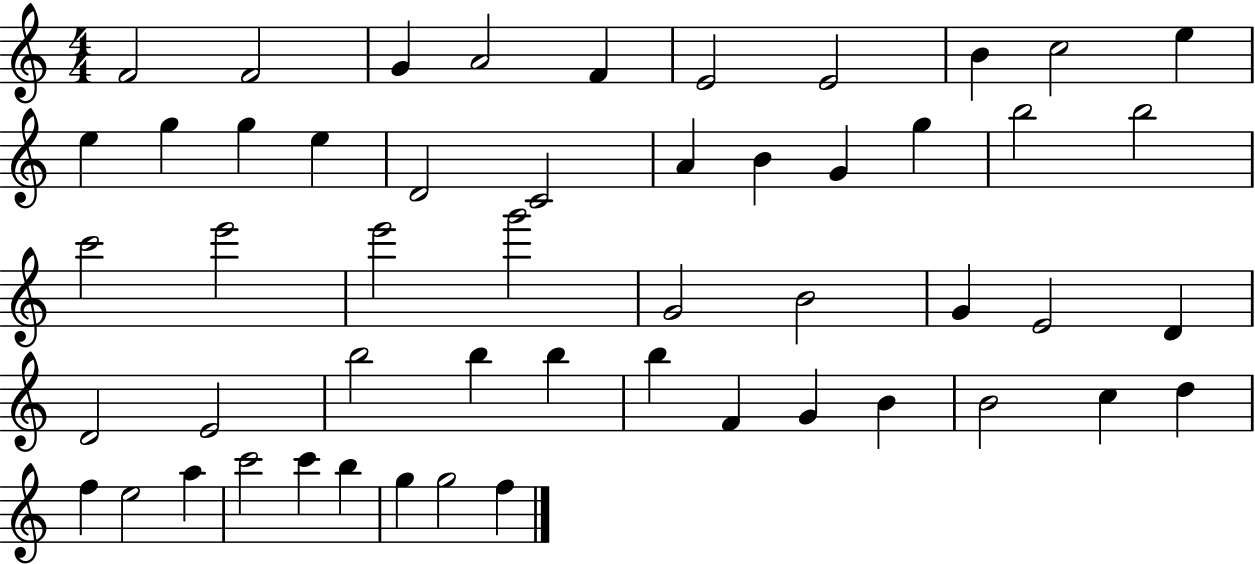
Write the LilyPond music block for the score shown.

{
  \clef treble
  \numericTimeSignature
  \time 4/4
  \key c \major
  f'2 f'2 | g'4 a'2 f'4 | e'2 e'2 | b'4 c''2 e''4 | \break e''4 g''4 g''4 e''4 | d'2 c'2 | a'4 b'4 g'4 g''4 | b''2 b''2 | \break c'''2 e'''2 | e'''2 g'''2 | g'2 b'2 | g'4 e'2 d'4 | \break d'2 e'2 | b''2 b''4 b''4 | b''4 f'4 g'4 b'4 | b'2 c''4 d''4 | \break f''4 e''2 a''4 | c'''2 c'''4 b''4 | g''4 g''2 f''4 | \bar "|."
}